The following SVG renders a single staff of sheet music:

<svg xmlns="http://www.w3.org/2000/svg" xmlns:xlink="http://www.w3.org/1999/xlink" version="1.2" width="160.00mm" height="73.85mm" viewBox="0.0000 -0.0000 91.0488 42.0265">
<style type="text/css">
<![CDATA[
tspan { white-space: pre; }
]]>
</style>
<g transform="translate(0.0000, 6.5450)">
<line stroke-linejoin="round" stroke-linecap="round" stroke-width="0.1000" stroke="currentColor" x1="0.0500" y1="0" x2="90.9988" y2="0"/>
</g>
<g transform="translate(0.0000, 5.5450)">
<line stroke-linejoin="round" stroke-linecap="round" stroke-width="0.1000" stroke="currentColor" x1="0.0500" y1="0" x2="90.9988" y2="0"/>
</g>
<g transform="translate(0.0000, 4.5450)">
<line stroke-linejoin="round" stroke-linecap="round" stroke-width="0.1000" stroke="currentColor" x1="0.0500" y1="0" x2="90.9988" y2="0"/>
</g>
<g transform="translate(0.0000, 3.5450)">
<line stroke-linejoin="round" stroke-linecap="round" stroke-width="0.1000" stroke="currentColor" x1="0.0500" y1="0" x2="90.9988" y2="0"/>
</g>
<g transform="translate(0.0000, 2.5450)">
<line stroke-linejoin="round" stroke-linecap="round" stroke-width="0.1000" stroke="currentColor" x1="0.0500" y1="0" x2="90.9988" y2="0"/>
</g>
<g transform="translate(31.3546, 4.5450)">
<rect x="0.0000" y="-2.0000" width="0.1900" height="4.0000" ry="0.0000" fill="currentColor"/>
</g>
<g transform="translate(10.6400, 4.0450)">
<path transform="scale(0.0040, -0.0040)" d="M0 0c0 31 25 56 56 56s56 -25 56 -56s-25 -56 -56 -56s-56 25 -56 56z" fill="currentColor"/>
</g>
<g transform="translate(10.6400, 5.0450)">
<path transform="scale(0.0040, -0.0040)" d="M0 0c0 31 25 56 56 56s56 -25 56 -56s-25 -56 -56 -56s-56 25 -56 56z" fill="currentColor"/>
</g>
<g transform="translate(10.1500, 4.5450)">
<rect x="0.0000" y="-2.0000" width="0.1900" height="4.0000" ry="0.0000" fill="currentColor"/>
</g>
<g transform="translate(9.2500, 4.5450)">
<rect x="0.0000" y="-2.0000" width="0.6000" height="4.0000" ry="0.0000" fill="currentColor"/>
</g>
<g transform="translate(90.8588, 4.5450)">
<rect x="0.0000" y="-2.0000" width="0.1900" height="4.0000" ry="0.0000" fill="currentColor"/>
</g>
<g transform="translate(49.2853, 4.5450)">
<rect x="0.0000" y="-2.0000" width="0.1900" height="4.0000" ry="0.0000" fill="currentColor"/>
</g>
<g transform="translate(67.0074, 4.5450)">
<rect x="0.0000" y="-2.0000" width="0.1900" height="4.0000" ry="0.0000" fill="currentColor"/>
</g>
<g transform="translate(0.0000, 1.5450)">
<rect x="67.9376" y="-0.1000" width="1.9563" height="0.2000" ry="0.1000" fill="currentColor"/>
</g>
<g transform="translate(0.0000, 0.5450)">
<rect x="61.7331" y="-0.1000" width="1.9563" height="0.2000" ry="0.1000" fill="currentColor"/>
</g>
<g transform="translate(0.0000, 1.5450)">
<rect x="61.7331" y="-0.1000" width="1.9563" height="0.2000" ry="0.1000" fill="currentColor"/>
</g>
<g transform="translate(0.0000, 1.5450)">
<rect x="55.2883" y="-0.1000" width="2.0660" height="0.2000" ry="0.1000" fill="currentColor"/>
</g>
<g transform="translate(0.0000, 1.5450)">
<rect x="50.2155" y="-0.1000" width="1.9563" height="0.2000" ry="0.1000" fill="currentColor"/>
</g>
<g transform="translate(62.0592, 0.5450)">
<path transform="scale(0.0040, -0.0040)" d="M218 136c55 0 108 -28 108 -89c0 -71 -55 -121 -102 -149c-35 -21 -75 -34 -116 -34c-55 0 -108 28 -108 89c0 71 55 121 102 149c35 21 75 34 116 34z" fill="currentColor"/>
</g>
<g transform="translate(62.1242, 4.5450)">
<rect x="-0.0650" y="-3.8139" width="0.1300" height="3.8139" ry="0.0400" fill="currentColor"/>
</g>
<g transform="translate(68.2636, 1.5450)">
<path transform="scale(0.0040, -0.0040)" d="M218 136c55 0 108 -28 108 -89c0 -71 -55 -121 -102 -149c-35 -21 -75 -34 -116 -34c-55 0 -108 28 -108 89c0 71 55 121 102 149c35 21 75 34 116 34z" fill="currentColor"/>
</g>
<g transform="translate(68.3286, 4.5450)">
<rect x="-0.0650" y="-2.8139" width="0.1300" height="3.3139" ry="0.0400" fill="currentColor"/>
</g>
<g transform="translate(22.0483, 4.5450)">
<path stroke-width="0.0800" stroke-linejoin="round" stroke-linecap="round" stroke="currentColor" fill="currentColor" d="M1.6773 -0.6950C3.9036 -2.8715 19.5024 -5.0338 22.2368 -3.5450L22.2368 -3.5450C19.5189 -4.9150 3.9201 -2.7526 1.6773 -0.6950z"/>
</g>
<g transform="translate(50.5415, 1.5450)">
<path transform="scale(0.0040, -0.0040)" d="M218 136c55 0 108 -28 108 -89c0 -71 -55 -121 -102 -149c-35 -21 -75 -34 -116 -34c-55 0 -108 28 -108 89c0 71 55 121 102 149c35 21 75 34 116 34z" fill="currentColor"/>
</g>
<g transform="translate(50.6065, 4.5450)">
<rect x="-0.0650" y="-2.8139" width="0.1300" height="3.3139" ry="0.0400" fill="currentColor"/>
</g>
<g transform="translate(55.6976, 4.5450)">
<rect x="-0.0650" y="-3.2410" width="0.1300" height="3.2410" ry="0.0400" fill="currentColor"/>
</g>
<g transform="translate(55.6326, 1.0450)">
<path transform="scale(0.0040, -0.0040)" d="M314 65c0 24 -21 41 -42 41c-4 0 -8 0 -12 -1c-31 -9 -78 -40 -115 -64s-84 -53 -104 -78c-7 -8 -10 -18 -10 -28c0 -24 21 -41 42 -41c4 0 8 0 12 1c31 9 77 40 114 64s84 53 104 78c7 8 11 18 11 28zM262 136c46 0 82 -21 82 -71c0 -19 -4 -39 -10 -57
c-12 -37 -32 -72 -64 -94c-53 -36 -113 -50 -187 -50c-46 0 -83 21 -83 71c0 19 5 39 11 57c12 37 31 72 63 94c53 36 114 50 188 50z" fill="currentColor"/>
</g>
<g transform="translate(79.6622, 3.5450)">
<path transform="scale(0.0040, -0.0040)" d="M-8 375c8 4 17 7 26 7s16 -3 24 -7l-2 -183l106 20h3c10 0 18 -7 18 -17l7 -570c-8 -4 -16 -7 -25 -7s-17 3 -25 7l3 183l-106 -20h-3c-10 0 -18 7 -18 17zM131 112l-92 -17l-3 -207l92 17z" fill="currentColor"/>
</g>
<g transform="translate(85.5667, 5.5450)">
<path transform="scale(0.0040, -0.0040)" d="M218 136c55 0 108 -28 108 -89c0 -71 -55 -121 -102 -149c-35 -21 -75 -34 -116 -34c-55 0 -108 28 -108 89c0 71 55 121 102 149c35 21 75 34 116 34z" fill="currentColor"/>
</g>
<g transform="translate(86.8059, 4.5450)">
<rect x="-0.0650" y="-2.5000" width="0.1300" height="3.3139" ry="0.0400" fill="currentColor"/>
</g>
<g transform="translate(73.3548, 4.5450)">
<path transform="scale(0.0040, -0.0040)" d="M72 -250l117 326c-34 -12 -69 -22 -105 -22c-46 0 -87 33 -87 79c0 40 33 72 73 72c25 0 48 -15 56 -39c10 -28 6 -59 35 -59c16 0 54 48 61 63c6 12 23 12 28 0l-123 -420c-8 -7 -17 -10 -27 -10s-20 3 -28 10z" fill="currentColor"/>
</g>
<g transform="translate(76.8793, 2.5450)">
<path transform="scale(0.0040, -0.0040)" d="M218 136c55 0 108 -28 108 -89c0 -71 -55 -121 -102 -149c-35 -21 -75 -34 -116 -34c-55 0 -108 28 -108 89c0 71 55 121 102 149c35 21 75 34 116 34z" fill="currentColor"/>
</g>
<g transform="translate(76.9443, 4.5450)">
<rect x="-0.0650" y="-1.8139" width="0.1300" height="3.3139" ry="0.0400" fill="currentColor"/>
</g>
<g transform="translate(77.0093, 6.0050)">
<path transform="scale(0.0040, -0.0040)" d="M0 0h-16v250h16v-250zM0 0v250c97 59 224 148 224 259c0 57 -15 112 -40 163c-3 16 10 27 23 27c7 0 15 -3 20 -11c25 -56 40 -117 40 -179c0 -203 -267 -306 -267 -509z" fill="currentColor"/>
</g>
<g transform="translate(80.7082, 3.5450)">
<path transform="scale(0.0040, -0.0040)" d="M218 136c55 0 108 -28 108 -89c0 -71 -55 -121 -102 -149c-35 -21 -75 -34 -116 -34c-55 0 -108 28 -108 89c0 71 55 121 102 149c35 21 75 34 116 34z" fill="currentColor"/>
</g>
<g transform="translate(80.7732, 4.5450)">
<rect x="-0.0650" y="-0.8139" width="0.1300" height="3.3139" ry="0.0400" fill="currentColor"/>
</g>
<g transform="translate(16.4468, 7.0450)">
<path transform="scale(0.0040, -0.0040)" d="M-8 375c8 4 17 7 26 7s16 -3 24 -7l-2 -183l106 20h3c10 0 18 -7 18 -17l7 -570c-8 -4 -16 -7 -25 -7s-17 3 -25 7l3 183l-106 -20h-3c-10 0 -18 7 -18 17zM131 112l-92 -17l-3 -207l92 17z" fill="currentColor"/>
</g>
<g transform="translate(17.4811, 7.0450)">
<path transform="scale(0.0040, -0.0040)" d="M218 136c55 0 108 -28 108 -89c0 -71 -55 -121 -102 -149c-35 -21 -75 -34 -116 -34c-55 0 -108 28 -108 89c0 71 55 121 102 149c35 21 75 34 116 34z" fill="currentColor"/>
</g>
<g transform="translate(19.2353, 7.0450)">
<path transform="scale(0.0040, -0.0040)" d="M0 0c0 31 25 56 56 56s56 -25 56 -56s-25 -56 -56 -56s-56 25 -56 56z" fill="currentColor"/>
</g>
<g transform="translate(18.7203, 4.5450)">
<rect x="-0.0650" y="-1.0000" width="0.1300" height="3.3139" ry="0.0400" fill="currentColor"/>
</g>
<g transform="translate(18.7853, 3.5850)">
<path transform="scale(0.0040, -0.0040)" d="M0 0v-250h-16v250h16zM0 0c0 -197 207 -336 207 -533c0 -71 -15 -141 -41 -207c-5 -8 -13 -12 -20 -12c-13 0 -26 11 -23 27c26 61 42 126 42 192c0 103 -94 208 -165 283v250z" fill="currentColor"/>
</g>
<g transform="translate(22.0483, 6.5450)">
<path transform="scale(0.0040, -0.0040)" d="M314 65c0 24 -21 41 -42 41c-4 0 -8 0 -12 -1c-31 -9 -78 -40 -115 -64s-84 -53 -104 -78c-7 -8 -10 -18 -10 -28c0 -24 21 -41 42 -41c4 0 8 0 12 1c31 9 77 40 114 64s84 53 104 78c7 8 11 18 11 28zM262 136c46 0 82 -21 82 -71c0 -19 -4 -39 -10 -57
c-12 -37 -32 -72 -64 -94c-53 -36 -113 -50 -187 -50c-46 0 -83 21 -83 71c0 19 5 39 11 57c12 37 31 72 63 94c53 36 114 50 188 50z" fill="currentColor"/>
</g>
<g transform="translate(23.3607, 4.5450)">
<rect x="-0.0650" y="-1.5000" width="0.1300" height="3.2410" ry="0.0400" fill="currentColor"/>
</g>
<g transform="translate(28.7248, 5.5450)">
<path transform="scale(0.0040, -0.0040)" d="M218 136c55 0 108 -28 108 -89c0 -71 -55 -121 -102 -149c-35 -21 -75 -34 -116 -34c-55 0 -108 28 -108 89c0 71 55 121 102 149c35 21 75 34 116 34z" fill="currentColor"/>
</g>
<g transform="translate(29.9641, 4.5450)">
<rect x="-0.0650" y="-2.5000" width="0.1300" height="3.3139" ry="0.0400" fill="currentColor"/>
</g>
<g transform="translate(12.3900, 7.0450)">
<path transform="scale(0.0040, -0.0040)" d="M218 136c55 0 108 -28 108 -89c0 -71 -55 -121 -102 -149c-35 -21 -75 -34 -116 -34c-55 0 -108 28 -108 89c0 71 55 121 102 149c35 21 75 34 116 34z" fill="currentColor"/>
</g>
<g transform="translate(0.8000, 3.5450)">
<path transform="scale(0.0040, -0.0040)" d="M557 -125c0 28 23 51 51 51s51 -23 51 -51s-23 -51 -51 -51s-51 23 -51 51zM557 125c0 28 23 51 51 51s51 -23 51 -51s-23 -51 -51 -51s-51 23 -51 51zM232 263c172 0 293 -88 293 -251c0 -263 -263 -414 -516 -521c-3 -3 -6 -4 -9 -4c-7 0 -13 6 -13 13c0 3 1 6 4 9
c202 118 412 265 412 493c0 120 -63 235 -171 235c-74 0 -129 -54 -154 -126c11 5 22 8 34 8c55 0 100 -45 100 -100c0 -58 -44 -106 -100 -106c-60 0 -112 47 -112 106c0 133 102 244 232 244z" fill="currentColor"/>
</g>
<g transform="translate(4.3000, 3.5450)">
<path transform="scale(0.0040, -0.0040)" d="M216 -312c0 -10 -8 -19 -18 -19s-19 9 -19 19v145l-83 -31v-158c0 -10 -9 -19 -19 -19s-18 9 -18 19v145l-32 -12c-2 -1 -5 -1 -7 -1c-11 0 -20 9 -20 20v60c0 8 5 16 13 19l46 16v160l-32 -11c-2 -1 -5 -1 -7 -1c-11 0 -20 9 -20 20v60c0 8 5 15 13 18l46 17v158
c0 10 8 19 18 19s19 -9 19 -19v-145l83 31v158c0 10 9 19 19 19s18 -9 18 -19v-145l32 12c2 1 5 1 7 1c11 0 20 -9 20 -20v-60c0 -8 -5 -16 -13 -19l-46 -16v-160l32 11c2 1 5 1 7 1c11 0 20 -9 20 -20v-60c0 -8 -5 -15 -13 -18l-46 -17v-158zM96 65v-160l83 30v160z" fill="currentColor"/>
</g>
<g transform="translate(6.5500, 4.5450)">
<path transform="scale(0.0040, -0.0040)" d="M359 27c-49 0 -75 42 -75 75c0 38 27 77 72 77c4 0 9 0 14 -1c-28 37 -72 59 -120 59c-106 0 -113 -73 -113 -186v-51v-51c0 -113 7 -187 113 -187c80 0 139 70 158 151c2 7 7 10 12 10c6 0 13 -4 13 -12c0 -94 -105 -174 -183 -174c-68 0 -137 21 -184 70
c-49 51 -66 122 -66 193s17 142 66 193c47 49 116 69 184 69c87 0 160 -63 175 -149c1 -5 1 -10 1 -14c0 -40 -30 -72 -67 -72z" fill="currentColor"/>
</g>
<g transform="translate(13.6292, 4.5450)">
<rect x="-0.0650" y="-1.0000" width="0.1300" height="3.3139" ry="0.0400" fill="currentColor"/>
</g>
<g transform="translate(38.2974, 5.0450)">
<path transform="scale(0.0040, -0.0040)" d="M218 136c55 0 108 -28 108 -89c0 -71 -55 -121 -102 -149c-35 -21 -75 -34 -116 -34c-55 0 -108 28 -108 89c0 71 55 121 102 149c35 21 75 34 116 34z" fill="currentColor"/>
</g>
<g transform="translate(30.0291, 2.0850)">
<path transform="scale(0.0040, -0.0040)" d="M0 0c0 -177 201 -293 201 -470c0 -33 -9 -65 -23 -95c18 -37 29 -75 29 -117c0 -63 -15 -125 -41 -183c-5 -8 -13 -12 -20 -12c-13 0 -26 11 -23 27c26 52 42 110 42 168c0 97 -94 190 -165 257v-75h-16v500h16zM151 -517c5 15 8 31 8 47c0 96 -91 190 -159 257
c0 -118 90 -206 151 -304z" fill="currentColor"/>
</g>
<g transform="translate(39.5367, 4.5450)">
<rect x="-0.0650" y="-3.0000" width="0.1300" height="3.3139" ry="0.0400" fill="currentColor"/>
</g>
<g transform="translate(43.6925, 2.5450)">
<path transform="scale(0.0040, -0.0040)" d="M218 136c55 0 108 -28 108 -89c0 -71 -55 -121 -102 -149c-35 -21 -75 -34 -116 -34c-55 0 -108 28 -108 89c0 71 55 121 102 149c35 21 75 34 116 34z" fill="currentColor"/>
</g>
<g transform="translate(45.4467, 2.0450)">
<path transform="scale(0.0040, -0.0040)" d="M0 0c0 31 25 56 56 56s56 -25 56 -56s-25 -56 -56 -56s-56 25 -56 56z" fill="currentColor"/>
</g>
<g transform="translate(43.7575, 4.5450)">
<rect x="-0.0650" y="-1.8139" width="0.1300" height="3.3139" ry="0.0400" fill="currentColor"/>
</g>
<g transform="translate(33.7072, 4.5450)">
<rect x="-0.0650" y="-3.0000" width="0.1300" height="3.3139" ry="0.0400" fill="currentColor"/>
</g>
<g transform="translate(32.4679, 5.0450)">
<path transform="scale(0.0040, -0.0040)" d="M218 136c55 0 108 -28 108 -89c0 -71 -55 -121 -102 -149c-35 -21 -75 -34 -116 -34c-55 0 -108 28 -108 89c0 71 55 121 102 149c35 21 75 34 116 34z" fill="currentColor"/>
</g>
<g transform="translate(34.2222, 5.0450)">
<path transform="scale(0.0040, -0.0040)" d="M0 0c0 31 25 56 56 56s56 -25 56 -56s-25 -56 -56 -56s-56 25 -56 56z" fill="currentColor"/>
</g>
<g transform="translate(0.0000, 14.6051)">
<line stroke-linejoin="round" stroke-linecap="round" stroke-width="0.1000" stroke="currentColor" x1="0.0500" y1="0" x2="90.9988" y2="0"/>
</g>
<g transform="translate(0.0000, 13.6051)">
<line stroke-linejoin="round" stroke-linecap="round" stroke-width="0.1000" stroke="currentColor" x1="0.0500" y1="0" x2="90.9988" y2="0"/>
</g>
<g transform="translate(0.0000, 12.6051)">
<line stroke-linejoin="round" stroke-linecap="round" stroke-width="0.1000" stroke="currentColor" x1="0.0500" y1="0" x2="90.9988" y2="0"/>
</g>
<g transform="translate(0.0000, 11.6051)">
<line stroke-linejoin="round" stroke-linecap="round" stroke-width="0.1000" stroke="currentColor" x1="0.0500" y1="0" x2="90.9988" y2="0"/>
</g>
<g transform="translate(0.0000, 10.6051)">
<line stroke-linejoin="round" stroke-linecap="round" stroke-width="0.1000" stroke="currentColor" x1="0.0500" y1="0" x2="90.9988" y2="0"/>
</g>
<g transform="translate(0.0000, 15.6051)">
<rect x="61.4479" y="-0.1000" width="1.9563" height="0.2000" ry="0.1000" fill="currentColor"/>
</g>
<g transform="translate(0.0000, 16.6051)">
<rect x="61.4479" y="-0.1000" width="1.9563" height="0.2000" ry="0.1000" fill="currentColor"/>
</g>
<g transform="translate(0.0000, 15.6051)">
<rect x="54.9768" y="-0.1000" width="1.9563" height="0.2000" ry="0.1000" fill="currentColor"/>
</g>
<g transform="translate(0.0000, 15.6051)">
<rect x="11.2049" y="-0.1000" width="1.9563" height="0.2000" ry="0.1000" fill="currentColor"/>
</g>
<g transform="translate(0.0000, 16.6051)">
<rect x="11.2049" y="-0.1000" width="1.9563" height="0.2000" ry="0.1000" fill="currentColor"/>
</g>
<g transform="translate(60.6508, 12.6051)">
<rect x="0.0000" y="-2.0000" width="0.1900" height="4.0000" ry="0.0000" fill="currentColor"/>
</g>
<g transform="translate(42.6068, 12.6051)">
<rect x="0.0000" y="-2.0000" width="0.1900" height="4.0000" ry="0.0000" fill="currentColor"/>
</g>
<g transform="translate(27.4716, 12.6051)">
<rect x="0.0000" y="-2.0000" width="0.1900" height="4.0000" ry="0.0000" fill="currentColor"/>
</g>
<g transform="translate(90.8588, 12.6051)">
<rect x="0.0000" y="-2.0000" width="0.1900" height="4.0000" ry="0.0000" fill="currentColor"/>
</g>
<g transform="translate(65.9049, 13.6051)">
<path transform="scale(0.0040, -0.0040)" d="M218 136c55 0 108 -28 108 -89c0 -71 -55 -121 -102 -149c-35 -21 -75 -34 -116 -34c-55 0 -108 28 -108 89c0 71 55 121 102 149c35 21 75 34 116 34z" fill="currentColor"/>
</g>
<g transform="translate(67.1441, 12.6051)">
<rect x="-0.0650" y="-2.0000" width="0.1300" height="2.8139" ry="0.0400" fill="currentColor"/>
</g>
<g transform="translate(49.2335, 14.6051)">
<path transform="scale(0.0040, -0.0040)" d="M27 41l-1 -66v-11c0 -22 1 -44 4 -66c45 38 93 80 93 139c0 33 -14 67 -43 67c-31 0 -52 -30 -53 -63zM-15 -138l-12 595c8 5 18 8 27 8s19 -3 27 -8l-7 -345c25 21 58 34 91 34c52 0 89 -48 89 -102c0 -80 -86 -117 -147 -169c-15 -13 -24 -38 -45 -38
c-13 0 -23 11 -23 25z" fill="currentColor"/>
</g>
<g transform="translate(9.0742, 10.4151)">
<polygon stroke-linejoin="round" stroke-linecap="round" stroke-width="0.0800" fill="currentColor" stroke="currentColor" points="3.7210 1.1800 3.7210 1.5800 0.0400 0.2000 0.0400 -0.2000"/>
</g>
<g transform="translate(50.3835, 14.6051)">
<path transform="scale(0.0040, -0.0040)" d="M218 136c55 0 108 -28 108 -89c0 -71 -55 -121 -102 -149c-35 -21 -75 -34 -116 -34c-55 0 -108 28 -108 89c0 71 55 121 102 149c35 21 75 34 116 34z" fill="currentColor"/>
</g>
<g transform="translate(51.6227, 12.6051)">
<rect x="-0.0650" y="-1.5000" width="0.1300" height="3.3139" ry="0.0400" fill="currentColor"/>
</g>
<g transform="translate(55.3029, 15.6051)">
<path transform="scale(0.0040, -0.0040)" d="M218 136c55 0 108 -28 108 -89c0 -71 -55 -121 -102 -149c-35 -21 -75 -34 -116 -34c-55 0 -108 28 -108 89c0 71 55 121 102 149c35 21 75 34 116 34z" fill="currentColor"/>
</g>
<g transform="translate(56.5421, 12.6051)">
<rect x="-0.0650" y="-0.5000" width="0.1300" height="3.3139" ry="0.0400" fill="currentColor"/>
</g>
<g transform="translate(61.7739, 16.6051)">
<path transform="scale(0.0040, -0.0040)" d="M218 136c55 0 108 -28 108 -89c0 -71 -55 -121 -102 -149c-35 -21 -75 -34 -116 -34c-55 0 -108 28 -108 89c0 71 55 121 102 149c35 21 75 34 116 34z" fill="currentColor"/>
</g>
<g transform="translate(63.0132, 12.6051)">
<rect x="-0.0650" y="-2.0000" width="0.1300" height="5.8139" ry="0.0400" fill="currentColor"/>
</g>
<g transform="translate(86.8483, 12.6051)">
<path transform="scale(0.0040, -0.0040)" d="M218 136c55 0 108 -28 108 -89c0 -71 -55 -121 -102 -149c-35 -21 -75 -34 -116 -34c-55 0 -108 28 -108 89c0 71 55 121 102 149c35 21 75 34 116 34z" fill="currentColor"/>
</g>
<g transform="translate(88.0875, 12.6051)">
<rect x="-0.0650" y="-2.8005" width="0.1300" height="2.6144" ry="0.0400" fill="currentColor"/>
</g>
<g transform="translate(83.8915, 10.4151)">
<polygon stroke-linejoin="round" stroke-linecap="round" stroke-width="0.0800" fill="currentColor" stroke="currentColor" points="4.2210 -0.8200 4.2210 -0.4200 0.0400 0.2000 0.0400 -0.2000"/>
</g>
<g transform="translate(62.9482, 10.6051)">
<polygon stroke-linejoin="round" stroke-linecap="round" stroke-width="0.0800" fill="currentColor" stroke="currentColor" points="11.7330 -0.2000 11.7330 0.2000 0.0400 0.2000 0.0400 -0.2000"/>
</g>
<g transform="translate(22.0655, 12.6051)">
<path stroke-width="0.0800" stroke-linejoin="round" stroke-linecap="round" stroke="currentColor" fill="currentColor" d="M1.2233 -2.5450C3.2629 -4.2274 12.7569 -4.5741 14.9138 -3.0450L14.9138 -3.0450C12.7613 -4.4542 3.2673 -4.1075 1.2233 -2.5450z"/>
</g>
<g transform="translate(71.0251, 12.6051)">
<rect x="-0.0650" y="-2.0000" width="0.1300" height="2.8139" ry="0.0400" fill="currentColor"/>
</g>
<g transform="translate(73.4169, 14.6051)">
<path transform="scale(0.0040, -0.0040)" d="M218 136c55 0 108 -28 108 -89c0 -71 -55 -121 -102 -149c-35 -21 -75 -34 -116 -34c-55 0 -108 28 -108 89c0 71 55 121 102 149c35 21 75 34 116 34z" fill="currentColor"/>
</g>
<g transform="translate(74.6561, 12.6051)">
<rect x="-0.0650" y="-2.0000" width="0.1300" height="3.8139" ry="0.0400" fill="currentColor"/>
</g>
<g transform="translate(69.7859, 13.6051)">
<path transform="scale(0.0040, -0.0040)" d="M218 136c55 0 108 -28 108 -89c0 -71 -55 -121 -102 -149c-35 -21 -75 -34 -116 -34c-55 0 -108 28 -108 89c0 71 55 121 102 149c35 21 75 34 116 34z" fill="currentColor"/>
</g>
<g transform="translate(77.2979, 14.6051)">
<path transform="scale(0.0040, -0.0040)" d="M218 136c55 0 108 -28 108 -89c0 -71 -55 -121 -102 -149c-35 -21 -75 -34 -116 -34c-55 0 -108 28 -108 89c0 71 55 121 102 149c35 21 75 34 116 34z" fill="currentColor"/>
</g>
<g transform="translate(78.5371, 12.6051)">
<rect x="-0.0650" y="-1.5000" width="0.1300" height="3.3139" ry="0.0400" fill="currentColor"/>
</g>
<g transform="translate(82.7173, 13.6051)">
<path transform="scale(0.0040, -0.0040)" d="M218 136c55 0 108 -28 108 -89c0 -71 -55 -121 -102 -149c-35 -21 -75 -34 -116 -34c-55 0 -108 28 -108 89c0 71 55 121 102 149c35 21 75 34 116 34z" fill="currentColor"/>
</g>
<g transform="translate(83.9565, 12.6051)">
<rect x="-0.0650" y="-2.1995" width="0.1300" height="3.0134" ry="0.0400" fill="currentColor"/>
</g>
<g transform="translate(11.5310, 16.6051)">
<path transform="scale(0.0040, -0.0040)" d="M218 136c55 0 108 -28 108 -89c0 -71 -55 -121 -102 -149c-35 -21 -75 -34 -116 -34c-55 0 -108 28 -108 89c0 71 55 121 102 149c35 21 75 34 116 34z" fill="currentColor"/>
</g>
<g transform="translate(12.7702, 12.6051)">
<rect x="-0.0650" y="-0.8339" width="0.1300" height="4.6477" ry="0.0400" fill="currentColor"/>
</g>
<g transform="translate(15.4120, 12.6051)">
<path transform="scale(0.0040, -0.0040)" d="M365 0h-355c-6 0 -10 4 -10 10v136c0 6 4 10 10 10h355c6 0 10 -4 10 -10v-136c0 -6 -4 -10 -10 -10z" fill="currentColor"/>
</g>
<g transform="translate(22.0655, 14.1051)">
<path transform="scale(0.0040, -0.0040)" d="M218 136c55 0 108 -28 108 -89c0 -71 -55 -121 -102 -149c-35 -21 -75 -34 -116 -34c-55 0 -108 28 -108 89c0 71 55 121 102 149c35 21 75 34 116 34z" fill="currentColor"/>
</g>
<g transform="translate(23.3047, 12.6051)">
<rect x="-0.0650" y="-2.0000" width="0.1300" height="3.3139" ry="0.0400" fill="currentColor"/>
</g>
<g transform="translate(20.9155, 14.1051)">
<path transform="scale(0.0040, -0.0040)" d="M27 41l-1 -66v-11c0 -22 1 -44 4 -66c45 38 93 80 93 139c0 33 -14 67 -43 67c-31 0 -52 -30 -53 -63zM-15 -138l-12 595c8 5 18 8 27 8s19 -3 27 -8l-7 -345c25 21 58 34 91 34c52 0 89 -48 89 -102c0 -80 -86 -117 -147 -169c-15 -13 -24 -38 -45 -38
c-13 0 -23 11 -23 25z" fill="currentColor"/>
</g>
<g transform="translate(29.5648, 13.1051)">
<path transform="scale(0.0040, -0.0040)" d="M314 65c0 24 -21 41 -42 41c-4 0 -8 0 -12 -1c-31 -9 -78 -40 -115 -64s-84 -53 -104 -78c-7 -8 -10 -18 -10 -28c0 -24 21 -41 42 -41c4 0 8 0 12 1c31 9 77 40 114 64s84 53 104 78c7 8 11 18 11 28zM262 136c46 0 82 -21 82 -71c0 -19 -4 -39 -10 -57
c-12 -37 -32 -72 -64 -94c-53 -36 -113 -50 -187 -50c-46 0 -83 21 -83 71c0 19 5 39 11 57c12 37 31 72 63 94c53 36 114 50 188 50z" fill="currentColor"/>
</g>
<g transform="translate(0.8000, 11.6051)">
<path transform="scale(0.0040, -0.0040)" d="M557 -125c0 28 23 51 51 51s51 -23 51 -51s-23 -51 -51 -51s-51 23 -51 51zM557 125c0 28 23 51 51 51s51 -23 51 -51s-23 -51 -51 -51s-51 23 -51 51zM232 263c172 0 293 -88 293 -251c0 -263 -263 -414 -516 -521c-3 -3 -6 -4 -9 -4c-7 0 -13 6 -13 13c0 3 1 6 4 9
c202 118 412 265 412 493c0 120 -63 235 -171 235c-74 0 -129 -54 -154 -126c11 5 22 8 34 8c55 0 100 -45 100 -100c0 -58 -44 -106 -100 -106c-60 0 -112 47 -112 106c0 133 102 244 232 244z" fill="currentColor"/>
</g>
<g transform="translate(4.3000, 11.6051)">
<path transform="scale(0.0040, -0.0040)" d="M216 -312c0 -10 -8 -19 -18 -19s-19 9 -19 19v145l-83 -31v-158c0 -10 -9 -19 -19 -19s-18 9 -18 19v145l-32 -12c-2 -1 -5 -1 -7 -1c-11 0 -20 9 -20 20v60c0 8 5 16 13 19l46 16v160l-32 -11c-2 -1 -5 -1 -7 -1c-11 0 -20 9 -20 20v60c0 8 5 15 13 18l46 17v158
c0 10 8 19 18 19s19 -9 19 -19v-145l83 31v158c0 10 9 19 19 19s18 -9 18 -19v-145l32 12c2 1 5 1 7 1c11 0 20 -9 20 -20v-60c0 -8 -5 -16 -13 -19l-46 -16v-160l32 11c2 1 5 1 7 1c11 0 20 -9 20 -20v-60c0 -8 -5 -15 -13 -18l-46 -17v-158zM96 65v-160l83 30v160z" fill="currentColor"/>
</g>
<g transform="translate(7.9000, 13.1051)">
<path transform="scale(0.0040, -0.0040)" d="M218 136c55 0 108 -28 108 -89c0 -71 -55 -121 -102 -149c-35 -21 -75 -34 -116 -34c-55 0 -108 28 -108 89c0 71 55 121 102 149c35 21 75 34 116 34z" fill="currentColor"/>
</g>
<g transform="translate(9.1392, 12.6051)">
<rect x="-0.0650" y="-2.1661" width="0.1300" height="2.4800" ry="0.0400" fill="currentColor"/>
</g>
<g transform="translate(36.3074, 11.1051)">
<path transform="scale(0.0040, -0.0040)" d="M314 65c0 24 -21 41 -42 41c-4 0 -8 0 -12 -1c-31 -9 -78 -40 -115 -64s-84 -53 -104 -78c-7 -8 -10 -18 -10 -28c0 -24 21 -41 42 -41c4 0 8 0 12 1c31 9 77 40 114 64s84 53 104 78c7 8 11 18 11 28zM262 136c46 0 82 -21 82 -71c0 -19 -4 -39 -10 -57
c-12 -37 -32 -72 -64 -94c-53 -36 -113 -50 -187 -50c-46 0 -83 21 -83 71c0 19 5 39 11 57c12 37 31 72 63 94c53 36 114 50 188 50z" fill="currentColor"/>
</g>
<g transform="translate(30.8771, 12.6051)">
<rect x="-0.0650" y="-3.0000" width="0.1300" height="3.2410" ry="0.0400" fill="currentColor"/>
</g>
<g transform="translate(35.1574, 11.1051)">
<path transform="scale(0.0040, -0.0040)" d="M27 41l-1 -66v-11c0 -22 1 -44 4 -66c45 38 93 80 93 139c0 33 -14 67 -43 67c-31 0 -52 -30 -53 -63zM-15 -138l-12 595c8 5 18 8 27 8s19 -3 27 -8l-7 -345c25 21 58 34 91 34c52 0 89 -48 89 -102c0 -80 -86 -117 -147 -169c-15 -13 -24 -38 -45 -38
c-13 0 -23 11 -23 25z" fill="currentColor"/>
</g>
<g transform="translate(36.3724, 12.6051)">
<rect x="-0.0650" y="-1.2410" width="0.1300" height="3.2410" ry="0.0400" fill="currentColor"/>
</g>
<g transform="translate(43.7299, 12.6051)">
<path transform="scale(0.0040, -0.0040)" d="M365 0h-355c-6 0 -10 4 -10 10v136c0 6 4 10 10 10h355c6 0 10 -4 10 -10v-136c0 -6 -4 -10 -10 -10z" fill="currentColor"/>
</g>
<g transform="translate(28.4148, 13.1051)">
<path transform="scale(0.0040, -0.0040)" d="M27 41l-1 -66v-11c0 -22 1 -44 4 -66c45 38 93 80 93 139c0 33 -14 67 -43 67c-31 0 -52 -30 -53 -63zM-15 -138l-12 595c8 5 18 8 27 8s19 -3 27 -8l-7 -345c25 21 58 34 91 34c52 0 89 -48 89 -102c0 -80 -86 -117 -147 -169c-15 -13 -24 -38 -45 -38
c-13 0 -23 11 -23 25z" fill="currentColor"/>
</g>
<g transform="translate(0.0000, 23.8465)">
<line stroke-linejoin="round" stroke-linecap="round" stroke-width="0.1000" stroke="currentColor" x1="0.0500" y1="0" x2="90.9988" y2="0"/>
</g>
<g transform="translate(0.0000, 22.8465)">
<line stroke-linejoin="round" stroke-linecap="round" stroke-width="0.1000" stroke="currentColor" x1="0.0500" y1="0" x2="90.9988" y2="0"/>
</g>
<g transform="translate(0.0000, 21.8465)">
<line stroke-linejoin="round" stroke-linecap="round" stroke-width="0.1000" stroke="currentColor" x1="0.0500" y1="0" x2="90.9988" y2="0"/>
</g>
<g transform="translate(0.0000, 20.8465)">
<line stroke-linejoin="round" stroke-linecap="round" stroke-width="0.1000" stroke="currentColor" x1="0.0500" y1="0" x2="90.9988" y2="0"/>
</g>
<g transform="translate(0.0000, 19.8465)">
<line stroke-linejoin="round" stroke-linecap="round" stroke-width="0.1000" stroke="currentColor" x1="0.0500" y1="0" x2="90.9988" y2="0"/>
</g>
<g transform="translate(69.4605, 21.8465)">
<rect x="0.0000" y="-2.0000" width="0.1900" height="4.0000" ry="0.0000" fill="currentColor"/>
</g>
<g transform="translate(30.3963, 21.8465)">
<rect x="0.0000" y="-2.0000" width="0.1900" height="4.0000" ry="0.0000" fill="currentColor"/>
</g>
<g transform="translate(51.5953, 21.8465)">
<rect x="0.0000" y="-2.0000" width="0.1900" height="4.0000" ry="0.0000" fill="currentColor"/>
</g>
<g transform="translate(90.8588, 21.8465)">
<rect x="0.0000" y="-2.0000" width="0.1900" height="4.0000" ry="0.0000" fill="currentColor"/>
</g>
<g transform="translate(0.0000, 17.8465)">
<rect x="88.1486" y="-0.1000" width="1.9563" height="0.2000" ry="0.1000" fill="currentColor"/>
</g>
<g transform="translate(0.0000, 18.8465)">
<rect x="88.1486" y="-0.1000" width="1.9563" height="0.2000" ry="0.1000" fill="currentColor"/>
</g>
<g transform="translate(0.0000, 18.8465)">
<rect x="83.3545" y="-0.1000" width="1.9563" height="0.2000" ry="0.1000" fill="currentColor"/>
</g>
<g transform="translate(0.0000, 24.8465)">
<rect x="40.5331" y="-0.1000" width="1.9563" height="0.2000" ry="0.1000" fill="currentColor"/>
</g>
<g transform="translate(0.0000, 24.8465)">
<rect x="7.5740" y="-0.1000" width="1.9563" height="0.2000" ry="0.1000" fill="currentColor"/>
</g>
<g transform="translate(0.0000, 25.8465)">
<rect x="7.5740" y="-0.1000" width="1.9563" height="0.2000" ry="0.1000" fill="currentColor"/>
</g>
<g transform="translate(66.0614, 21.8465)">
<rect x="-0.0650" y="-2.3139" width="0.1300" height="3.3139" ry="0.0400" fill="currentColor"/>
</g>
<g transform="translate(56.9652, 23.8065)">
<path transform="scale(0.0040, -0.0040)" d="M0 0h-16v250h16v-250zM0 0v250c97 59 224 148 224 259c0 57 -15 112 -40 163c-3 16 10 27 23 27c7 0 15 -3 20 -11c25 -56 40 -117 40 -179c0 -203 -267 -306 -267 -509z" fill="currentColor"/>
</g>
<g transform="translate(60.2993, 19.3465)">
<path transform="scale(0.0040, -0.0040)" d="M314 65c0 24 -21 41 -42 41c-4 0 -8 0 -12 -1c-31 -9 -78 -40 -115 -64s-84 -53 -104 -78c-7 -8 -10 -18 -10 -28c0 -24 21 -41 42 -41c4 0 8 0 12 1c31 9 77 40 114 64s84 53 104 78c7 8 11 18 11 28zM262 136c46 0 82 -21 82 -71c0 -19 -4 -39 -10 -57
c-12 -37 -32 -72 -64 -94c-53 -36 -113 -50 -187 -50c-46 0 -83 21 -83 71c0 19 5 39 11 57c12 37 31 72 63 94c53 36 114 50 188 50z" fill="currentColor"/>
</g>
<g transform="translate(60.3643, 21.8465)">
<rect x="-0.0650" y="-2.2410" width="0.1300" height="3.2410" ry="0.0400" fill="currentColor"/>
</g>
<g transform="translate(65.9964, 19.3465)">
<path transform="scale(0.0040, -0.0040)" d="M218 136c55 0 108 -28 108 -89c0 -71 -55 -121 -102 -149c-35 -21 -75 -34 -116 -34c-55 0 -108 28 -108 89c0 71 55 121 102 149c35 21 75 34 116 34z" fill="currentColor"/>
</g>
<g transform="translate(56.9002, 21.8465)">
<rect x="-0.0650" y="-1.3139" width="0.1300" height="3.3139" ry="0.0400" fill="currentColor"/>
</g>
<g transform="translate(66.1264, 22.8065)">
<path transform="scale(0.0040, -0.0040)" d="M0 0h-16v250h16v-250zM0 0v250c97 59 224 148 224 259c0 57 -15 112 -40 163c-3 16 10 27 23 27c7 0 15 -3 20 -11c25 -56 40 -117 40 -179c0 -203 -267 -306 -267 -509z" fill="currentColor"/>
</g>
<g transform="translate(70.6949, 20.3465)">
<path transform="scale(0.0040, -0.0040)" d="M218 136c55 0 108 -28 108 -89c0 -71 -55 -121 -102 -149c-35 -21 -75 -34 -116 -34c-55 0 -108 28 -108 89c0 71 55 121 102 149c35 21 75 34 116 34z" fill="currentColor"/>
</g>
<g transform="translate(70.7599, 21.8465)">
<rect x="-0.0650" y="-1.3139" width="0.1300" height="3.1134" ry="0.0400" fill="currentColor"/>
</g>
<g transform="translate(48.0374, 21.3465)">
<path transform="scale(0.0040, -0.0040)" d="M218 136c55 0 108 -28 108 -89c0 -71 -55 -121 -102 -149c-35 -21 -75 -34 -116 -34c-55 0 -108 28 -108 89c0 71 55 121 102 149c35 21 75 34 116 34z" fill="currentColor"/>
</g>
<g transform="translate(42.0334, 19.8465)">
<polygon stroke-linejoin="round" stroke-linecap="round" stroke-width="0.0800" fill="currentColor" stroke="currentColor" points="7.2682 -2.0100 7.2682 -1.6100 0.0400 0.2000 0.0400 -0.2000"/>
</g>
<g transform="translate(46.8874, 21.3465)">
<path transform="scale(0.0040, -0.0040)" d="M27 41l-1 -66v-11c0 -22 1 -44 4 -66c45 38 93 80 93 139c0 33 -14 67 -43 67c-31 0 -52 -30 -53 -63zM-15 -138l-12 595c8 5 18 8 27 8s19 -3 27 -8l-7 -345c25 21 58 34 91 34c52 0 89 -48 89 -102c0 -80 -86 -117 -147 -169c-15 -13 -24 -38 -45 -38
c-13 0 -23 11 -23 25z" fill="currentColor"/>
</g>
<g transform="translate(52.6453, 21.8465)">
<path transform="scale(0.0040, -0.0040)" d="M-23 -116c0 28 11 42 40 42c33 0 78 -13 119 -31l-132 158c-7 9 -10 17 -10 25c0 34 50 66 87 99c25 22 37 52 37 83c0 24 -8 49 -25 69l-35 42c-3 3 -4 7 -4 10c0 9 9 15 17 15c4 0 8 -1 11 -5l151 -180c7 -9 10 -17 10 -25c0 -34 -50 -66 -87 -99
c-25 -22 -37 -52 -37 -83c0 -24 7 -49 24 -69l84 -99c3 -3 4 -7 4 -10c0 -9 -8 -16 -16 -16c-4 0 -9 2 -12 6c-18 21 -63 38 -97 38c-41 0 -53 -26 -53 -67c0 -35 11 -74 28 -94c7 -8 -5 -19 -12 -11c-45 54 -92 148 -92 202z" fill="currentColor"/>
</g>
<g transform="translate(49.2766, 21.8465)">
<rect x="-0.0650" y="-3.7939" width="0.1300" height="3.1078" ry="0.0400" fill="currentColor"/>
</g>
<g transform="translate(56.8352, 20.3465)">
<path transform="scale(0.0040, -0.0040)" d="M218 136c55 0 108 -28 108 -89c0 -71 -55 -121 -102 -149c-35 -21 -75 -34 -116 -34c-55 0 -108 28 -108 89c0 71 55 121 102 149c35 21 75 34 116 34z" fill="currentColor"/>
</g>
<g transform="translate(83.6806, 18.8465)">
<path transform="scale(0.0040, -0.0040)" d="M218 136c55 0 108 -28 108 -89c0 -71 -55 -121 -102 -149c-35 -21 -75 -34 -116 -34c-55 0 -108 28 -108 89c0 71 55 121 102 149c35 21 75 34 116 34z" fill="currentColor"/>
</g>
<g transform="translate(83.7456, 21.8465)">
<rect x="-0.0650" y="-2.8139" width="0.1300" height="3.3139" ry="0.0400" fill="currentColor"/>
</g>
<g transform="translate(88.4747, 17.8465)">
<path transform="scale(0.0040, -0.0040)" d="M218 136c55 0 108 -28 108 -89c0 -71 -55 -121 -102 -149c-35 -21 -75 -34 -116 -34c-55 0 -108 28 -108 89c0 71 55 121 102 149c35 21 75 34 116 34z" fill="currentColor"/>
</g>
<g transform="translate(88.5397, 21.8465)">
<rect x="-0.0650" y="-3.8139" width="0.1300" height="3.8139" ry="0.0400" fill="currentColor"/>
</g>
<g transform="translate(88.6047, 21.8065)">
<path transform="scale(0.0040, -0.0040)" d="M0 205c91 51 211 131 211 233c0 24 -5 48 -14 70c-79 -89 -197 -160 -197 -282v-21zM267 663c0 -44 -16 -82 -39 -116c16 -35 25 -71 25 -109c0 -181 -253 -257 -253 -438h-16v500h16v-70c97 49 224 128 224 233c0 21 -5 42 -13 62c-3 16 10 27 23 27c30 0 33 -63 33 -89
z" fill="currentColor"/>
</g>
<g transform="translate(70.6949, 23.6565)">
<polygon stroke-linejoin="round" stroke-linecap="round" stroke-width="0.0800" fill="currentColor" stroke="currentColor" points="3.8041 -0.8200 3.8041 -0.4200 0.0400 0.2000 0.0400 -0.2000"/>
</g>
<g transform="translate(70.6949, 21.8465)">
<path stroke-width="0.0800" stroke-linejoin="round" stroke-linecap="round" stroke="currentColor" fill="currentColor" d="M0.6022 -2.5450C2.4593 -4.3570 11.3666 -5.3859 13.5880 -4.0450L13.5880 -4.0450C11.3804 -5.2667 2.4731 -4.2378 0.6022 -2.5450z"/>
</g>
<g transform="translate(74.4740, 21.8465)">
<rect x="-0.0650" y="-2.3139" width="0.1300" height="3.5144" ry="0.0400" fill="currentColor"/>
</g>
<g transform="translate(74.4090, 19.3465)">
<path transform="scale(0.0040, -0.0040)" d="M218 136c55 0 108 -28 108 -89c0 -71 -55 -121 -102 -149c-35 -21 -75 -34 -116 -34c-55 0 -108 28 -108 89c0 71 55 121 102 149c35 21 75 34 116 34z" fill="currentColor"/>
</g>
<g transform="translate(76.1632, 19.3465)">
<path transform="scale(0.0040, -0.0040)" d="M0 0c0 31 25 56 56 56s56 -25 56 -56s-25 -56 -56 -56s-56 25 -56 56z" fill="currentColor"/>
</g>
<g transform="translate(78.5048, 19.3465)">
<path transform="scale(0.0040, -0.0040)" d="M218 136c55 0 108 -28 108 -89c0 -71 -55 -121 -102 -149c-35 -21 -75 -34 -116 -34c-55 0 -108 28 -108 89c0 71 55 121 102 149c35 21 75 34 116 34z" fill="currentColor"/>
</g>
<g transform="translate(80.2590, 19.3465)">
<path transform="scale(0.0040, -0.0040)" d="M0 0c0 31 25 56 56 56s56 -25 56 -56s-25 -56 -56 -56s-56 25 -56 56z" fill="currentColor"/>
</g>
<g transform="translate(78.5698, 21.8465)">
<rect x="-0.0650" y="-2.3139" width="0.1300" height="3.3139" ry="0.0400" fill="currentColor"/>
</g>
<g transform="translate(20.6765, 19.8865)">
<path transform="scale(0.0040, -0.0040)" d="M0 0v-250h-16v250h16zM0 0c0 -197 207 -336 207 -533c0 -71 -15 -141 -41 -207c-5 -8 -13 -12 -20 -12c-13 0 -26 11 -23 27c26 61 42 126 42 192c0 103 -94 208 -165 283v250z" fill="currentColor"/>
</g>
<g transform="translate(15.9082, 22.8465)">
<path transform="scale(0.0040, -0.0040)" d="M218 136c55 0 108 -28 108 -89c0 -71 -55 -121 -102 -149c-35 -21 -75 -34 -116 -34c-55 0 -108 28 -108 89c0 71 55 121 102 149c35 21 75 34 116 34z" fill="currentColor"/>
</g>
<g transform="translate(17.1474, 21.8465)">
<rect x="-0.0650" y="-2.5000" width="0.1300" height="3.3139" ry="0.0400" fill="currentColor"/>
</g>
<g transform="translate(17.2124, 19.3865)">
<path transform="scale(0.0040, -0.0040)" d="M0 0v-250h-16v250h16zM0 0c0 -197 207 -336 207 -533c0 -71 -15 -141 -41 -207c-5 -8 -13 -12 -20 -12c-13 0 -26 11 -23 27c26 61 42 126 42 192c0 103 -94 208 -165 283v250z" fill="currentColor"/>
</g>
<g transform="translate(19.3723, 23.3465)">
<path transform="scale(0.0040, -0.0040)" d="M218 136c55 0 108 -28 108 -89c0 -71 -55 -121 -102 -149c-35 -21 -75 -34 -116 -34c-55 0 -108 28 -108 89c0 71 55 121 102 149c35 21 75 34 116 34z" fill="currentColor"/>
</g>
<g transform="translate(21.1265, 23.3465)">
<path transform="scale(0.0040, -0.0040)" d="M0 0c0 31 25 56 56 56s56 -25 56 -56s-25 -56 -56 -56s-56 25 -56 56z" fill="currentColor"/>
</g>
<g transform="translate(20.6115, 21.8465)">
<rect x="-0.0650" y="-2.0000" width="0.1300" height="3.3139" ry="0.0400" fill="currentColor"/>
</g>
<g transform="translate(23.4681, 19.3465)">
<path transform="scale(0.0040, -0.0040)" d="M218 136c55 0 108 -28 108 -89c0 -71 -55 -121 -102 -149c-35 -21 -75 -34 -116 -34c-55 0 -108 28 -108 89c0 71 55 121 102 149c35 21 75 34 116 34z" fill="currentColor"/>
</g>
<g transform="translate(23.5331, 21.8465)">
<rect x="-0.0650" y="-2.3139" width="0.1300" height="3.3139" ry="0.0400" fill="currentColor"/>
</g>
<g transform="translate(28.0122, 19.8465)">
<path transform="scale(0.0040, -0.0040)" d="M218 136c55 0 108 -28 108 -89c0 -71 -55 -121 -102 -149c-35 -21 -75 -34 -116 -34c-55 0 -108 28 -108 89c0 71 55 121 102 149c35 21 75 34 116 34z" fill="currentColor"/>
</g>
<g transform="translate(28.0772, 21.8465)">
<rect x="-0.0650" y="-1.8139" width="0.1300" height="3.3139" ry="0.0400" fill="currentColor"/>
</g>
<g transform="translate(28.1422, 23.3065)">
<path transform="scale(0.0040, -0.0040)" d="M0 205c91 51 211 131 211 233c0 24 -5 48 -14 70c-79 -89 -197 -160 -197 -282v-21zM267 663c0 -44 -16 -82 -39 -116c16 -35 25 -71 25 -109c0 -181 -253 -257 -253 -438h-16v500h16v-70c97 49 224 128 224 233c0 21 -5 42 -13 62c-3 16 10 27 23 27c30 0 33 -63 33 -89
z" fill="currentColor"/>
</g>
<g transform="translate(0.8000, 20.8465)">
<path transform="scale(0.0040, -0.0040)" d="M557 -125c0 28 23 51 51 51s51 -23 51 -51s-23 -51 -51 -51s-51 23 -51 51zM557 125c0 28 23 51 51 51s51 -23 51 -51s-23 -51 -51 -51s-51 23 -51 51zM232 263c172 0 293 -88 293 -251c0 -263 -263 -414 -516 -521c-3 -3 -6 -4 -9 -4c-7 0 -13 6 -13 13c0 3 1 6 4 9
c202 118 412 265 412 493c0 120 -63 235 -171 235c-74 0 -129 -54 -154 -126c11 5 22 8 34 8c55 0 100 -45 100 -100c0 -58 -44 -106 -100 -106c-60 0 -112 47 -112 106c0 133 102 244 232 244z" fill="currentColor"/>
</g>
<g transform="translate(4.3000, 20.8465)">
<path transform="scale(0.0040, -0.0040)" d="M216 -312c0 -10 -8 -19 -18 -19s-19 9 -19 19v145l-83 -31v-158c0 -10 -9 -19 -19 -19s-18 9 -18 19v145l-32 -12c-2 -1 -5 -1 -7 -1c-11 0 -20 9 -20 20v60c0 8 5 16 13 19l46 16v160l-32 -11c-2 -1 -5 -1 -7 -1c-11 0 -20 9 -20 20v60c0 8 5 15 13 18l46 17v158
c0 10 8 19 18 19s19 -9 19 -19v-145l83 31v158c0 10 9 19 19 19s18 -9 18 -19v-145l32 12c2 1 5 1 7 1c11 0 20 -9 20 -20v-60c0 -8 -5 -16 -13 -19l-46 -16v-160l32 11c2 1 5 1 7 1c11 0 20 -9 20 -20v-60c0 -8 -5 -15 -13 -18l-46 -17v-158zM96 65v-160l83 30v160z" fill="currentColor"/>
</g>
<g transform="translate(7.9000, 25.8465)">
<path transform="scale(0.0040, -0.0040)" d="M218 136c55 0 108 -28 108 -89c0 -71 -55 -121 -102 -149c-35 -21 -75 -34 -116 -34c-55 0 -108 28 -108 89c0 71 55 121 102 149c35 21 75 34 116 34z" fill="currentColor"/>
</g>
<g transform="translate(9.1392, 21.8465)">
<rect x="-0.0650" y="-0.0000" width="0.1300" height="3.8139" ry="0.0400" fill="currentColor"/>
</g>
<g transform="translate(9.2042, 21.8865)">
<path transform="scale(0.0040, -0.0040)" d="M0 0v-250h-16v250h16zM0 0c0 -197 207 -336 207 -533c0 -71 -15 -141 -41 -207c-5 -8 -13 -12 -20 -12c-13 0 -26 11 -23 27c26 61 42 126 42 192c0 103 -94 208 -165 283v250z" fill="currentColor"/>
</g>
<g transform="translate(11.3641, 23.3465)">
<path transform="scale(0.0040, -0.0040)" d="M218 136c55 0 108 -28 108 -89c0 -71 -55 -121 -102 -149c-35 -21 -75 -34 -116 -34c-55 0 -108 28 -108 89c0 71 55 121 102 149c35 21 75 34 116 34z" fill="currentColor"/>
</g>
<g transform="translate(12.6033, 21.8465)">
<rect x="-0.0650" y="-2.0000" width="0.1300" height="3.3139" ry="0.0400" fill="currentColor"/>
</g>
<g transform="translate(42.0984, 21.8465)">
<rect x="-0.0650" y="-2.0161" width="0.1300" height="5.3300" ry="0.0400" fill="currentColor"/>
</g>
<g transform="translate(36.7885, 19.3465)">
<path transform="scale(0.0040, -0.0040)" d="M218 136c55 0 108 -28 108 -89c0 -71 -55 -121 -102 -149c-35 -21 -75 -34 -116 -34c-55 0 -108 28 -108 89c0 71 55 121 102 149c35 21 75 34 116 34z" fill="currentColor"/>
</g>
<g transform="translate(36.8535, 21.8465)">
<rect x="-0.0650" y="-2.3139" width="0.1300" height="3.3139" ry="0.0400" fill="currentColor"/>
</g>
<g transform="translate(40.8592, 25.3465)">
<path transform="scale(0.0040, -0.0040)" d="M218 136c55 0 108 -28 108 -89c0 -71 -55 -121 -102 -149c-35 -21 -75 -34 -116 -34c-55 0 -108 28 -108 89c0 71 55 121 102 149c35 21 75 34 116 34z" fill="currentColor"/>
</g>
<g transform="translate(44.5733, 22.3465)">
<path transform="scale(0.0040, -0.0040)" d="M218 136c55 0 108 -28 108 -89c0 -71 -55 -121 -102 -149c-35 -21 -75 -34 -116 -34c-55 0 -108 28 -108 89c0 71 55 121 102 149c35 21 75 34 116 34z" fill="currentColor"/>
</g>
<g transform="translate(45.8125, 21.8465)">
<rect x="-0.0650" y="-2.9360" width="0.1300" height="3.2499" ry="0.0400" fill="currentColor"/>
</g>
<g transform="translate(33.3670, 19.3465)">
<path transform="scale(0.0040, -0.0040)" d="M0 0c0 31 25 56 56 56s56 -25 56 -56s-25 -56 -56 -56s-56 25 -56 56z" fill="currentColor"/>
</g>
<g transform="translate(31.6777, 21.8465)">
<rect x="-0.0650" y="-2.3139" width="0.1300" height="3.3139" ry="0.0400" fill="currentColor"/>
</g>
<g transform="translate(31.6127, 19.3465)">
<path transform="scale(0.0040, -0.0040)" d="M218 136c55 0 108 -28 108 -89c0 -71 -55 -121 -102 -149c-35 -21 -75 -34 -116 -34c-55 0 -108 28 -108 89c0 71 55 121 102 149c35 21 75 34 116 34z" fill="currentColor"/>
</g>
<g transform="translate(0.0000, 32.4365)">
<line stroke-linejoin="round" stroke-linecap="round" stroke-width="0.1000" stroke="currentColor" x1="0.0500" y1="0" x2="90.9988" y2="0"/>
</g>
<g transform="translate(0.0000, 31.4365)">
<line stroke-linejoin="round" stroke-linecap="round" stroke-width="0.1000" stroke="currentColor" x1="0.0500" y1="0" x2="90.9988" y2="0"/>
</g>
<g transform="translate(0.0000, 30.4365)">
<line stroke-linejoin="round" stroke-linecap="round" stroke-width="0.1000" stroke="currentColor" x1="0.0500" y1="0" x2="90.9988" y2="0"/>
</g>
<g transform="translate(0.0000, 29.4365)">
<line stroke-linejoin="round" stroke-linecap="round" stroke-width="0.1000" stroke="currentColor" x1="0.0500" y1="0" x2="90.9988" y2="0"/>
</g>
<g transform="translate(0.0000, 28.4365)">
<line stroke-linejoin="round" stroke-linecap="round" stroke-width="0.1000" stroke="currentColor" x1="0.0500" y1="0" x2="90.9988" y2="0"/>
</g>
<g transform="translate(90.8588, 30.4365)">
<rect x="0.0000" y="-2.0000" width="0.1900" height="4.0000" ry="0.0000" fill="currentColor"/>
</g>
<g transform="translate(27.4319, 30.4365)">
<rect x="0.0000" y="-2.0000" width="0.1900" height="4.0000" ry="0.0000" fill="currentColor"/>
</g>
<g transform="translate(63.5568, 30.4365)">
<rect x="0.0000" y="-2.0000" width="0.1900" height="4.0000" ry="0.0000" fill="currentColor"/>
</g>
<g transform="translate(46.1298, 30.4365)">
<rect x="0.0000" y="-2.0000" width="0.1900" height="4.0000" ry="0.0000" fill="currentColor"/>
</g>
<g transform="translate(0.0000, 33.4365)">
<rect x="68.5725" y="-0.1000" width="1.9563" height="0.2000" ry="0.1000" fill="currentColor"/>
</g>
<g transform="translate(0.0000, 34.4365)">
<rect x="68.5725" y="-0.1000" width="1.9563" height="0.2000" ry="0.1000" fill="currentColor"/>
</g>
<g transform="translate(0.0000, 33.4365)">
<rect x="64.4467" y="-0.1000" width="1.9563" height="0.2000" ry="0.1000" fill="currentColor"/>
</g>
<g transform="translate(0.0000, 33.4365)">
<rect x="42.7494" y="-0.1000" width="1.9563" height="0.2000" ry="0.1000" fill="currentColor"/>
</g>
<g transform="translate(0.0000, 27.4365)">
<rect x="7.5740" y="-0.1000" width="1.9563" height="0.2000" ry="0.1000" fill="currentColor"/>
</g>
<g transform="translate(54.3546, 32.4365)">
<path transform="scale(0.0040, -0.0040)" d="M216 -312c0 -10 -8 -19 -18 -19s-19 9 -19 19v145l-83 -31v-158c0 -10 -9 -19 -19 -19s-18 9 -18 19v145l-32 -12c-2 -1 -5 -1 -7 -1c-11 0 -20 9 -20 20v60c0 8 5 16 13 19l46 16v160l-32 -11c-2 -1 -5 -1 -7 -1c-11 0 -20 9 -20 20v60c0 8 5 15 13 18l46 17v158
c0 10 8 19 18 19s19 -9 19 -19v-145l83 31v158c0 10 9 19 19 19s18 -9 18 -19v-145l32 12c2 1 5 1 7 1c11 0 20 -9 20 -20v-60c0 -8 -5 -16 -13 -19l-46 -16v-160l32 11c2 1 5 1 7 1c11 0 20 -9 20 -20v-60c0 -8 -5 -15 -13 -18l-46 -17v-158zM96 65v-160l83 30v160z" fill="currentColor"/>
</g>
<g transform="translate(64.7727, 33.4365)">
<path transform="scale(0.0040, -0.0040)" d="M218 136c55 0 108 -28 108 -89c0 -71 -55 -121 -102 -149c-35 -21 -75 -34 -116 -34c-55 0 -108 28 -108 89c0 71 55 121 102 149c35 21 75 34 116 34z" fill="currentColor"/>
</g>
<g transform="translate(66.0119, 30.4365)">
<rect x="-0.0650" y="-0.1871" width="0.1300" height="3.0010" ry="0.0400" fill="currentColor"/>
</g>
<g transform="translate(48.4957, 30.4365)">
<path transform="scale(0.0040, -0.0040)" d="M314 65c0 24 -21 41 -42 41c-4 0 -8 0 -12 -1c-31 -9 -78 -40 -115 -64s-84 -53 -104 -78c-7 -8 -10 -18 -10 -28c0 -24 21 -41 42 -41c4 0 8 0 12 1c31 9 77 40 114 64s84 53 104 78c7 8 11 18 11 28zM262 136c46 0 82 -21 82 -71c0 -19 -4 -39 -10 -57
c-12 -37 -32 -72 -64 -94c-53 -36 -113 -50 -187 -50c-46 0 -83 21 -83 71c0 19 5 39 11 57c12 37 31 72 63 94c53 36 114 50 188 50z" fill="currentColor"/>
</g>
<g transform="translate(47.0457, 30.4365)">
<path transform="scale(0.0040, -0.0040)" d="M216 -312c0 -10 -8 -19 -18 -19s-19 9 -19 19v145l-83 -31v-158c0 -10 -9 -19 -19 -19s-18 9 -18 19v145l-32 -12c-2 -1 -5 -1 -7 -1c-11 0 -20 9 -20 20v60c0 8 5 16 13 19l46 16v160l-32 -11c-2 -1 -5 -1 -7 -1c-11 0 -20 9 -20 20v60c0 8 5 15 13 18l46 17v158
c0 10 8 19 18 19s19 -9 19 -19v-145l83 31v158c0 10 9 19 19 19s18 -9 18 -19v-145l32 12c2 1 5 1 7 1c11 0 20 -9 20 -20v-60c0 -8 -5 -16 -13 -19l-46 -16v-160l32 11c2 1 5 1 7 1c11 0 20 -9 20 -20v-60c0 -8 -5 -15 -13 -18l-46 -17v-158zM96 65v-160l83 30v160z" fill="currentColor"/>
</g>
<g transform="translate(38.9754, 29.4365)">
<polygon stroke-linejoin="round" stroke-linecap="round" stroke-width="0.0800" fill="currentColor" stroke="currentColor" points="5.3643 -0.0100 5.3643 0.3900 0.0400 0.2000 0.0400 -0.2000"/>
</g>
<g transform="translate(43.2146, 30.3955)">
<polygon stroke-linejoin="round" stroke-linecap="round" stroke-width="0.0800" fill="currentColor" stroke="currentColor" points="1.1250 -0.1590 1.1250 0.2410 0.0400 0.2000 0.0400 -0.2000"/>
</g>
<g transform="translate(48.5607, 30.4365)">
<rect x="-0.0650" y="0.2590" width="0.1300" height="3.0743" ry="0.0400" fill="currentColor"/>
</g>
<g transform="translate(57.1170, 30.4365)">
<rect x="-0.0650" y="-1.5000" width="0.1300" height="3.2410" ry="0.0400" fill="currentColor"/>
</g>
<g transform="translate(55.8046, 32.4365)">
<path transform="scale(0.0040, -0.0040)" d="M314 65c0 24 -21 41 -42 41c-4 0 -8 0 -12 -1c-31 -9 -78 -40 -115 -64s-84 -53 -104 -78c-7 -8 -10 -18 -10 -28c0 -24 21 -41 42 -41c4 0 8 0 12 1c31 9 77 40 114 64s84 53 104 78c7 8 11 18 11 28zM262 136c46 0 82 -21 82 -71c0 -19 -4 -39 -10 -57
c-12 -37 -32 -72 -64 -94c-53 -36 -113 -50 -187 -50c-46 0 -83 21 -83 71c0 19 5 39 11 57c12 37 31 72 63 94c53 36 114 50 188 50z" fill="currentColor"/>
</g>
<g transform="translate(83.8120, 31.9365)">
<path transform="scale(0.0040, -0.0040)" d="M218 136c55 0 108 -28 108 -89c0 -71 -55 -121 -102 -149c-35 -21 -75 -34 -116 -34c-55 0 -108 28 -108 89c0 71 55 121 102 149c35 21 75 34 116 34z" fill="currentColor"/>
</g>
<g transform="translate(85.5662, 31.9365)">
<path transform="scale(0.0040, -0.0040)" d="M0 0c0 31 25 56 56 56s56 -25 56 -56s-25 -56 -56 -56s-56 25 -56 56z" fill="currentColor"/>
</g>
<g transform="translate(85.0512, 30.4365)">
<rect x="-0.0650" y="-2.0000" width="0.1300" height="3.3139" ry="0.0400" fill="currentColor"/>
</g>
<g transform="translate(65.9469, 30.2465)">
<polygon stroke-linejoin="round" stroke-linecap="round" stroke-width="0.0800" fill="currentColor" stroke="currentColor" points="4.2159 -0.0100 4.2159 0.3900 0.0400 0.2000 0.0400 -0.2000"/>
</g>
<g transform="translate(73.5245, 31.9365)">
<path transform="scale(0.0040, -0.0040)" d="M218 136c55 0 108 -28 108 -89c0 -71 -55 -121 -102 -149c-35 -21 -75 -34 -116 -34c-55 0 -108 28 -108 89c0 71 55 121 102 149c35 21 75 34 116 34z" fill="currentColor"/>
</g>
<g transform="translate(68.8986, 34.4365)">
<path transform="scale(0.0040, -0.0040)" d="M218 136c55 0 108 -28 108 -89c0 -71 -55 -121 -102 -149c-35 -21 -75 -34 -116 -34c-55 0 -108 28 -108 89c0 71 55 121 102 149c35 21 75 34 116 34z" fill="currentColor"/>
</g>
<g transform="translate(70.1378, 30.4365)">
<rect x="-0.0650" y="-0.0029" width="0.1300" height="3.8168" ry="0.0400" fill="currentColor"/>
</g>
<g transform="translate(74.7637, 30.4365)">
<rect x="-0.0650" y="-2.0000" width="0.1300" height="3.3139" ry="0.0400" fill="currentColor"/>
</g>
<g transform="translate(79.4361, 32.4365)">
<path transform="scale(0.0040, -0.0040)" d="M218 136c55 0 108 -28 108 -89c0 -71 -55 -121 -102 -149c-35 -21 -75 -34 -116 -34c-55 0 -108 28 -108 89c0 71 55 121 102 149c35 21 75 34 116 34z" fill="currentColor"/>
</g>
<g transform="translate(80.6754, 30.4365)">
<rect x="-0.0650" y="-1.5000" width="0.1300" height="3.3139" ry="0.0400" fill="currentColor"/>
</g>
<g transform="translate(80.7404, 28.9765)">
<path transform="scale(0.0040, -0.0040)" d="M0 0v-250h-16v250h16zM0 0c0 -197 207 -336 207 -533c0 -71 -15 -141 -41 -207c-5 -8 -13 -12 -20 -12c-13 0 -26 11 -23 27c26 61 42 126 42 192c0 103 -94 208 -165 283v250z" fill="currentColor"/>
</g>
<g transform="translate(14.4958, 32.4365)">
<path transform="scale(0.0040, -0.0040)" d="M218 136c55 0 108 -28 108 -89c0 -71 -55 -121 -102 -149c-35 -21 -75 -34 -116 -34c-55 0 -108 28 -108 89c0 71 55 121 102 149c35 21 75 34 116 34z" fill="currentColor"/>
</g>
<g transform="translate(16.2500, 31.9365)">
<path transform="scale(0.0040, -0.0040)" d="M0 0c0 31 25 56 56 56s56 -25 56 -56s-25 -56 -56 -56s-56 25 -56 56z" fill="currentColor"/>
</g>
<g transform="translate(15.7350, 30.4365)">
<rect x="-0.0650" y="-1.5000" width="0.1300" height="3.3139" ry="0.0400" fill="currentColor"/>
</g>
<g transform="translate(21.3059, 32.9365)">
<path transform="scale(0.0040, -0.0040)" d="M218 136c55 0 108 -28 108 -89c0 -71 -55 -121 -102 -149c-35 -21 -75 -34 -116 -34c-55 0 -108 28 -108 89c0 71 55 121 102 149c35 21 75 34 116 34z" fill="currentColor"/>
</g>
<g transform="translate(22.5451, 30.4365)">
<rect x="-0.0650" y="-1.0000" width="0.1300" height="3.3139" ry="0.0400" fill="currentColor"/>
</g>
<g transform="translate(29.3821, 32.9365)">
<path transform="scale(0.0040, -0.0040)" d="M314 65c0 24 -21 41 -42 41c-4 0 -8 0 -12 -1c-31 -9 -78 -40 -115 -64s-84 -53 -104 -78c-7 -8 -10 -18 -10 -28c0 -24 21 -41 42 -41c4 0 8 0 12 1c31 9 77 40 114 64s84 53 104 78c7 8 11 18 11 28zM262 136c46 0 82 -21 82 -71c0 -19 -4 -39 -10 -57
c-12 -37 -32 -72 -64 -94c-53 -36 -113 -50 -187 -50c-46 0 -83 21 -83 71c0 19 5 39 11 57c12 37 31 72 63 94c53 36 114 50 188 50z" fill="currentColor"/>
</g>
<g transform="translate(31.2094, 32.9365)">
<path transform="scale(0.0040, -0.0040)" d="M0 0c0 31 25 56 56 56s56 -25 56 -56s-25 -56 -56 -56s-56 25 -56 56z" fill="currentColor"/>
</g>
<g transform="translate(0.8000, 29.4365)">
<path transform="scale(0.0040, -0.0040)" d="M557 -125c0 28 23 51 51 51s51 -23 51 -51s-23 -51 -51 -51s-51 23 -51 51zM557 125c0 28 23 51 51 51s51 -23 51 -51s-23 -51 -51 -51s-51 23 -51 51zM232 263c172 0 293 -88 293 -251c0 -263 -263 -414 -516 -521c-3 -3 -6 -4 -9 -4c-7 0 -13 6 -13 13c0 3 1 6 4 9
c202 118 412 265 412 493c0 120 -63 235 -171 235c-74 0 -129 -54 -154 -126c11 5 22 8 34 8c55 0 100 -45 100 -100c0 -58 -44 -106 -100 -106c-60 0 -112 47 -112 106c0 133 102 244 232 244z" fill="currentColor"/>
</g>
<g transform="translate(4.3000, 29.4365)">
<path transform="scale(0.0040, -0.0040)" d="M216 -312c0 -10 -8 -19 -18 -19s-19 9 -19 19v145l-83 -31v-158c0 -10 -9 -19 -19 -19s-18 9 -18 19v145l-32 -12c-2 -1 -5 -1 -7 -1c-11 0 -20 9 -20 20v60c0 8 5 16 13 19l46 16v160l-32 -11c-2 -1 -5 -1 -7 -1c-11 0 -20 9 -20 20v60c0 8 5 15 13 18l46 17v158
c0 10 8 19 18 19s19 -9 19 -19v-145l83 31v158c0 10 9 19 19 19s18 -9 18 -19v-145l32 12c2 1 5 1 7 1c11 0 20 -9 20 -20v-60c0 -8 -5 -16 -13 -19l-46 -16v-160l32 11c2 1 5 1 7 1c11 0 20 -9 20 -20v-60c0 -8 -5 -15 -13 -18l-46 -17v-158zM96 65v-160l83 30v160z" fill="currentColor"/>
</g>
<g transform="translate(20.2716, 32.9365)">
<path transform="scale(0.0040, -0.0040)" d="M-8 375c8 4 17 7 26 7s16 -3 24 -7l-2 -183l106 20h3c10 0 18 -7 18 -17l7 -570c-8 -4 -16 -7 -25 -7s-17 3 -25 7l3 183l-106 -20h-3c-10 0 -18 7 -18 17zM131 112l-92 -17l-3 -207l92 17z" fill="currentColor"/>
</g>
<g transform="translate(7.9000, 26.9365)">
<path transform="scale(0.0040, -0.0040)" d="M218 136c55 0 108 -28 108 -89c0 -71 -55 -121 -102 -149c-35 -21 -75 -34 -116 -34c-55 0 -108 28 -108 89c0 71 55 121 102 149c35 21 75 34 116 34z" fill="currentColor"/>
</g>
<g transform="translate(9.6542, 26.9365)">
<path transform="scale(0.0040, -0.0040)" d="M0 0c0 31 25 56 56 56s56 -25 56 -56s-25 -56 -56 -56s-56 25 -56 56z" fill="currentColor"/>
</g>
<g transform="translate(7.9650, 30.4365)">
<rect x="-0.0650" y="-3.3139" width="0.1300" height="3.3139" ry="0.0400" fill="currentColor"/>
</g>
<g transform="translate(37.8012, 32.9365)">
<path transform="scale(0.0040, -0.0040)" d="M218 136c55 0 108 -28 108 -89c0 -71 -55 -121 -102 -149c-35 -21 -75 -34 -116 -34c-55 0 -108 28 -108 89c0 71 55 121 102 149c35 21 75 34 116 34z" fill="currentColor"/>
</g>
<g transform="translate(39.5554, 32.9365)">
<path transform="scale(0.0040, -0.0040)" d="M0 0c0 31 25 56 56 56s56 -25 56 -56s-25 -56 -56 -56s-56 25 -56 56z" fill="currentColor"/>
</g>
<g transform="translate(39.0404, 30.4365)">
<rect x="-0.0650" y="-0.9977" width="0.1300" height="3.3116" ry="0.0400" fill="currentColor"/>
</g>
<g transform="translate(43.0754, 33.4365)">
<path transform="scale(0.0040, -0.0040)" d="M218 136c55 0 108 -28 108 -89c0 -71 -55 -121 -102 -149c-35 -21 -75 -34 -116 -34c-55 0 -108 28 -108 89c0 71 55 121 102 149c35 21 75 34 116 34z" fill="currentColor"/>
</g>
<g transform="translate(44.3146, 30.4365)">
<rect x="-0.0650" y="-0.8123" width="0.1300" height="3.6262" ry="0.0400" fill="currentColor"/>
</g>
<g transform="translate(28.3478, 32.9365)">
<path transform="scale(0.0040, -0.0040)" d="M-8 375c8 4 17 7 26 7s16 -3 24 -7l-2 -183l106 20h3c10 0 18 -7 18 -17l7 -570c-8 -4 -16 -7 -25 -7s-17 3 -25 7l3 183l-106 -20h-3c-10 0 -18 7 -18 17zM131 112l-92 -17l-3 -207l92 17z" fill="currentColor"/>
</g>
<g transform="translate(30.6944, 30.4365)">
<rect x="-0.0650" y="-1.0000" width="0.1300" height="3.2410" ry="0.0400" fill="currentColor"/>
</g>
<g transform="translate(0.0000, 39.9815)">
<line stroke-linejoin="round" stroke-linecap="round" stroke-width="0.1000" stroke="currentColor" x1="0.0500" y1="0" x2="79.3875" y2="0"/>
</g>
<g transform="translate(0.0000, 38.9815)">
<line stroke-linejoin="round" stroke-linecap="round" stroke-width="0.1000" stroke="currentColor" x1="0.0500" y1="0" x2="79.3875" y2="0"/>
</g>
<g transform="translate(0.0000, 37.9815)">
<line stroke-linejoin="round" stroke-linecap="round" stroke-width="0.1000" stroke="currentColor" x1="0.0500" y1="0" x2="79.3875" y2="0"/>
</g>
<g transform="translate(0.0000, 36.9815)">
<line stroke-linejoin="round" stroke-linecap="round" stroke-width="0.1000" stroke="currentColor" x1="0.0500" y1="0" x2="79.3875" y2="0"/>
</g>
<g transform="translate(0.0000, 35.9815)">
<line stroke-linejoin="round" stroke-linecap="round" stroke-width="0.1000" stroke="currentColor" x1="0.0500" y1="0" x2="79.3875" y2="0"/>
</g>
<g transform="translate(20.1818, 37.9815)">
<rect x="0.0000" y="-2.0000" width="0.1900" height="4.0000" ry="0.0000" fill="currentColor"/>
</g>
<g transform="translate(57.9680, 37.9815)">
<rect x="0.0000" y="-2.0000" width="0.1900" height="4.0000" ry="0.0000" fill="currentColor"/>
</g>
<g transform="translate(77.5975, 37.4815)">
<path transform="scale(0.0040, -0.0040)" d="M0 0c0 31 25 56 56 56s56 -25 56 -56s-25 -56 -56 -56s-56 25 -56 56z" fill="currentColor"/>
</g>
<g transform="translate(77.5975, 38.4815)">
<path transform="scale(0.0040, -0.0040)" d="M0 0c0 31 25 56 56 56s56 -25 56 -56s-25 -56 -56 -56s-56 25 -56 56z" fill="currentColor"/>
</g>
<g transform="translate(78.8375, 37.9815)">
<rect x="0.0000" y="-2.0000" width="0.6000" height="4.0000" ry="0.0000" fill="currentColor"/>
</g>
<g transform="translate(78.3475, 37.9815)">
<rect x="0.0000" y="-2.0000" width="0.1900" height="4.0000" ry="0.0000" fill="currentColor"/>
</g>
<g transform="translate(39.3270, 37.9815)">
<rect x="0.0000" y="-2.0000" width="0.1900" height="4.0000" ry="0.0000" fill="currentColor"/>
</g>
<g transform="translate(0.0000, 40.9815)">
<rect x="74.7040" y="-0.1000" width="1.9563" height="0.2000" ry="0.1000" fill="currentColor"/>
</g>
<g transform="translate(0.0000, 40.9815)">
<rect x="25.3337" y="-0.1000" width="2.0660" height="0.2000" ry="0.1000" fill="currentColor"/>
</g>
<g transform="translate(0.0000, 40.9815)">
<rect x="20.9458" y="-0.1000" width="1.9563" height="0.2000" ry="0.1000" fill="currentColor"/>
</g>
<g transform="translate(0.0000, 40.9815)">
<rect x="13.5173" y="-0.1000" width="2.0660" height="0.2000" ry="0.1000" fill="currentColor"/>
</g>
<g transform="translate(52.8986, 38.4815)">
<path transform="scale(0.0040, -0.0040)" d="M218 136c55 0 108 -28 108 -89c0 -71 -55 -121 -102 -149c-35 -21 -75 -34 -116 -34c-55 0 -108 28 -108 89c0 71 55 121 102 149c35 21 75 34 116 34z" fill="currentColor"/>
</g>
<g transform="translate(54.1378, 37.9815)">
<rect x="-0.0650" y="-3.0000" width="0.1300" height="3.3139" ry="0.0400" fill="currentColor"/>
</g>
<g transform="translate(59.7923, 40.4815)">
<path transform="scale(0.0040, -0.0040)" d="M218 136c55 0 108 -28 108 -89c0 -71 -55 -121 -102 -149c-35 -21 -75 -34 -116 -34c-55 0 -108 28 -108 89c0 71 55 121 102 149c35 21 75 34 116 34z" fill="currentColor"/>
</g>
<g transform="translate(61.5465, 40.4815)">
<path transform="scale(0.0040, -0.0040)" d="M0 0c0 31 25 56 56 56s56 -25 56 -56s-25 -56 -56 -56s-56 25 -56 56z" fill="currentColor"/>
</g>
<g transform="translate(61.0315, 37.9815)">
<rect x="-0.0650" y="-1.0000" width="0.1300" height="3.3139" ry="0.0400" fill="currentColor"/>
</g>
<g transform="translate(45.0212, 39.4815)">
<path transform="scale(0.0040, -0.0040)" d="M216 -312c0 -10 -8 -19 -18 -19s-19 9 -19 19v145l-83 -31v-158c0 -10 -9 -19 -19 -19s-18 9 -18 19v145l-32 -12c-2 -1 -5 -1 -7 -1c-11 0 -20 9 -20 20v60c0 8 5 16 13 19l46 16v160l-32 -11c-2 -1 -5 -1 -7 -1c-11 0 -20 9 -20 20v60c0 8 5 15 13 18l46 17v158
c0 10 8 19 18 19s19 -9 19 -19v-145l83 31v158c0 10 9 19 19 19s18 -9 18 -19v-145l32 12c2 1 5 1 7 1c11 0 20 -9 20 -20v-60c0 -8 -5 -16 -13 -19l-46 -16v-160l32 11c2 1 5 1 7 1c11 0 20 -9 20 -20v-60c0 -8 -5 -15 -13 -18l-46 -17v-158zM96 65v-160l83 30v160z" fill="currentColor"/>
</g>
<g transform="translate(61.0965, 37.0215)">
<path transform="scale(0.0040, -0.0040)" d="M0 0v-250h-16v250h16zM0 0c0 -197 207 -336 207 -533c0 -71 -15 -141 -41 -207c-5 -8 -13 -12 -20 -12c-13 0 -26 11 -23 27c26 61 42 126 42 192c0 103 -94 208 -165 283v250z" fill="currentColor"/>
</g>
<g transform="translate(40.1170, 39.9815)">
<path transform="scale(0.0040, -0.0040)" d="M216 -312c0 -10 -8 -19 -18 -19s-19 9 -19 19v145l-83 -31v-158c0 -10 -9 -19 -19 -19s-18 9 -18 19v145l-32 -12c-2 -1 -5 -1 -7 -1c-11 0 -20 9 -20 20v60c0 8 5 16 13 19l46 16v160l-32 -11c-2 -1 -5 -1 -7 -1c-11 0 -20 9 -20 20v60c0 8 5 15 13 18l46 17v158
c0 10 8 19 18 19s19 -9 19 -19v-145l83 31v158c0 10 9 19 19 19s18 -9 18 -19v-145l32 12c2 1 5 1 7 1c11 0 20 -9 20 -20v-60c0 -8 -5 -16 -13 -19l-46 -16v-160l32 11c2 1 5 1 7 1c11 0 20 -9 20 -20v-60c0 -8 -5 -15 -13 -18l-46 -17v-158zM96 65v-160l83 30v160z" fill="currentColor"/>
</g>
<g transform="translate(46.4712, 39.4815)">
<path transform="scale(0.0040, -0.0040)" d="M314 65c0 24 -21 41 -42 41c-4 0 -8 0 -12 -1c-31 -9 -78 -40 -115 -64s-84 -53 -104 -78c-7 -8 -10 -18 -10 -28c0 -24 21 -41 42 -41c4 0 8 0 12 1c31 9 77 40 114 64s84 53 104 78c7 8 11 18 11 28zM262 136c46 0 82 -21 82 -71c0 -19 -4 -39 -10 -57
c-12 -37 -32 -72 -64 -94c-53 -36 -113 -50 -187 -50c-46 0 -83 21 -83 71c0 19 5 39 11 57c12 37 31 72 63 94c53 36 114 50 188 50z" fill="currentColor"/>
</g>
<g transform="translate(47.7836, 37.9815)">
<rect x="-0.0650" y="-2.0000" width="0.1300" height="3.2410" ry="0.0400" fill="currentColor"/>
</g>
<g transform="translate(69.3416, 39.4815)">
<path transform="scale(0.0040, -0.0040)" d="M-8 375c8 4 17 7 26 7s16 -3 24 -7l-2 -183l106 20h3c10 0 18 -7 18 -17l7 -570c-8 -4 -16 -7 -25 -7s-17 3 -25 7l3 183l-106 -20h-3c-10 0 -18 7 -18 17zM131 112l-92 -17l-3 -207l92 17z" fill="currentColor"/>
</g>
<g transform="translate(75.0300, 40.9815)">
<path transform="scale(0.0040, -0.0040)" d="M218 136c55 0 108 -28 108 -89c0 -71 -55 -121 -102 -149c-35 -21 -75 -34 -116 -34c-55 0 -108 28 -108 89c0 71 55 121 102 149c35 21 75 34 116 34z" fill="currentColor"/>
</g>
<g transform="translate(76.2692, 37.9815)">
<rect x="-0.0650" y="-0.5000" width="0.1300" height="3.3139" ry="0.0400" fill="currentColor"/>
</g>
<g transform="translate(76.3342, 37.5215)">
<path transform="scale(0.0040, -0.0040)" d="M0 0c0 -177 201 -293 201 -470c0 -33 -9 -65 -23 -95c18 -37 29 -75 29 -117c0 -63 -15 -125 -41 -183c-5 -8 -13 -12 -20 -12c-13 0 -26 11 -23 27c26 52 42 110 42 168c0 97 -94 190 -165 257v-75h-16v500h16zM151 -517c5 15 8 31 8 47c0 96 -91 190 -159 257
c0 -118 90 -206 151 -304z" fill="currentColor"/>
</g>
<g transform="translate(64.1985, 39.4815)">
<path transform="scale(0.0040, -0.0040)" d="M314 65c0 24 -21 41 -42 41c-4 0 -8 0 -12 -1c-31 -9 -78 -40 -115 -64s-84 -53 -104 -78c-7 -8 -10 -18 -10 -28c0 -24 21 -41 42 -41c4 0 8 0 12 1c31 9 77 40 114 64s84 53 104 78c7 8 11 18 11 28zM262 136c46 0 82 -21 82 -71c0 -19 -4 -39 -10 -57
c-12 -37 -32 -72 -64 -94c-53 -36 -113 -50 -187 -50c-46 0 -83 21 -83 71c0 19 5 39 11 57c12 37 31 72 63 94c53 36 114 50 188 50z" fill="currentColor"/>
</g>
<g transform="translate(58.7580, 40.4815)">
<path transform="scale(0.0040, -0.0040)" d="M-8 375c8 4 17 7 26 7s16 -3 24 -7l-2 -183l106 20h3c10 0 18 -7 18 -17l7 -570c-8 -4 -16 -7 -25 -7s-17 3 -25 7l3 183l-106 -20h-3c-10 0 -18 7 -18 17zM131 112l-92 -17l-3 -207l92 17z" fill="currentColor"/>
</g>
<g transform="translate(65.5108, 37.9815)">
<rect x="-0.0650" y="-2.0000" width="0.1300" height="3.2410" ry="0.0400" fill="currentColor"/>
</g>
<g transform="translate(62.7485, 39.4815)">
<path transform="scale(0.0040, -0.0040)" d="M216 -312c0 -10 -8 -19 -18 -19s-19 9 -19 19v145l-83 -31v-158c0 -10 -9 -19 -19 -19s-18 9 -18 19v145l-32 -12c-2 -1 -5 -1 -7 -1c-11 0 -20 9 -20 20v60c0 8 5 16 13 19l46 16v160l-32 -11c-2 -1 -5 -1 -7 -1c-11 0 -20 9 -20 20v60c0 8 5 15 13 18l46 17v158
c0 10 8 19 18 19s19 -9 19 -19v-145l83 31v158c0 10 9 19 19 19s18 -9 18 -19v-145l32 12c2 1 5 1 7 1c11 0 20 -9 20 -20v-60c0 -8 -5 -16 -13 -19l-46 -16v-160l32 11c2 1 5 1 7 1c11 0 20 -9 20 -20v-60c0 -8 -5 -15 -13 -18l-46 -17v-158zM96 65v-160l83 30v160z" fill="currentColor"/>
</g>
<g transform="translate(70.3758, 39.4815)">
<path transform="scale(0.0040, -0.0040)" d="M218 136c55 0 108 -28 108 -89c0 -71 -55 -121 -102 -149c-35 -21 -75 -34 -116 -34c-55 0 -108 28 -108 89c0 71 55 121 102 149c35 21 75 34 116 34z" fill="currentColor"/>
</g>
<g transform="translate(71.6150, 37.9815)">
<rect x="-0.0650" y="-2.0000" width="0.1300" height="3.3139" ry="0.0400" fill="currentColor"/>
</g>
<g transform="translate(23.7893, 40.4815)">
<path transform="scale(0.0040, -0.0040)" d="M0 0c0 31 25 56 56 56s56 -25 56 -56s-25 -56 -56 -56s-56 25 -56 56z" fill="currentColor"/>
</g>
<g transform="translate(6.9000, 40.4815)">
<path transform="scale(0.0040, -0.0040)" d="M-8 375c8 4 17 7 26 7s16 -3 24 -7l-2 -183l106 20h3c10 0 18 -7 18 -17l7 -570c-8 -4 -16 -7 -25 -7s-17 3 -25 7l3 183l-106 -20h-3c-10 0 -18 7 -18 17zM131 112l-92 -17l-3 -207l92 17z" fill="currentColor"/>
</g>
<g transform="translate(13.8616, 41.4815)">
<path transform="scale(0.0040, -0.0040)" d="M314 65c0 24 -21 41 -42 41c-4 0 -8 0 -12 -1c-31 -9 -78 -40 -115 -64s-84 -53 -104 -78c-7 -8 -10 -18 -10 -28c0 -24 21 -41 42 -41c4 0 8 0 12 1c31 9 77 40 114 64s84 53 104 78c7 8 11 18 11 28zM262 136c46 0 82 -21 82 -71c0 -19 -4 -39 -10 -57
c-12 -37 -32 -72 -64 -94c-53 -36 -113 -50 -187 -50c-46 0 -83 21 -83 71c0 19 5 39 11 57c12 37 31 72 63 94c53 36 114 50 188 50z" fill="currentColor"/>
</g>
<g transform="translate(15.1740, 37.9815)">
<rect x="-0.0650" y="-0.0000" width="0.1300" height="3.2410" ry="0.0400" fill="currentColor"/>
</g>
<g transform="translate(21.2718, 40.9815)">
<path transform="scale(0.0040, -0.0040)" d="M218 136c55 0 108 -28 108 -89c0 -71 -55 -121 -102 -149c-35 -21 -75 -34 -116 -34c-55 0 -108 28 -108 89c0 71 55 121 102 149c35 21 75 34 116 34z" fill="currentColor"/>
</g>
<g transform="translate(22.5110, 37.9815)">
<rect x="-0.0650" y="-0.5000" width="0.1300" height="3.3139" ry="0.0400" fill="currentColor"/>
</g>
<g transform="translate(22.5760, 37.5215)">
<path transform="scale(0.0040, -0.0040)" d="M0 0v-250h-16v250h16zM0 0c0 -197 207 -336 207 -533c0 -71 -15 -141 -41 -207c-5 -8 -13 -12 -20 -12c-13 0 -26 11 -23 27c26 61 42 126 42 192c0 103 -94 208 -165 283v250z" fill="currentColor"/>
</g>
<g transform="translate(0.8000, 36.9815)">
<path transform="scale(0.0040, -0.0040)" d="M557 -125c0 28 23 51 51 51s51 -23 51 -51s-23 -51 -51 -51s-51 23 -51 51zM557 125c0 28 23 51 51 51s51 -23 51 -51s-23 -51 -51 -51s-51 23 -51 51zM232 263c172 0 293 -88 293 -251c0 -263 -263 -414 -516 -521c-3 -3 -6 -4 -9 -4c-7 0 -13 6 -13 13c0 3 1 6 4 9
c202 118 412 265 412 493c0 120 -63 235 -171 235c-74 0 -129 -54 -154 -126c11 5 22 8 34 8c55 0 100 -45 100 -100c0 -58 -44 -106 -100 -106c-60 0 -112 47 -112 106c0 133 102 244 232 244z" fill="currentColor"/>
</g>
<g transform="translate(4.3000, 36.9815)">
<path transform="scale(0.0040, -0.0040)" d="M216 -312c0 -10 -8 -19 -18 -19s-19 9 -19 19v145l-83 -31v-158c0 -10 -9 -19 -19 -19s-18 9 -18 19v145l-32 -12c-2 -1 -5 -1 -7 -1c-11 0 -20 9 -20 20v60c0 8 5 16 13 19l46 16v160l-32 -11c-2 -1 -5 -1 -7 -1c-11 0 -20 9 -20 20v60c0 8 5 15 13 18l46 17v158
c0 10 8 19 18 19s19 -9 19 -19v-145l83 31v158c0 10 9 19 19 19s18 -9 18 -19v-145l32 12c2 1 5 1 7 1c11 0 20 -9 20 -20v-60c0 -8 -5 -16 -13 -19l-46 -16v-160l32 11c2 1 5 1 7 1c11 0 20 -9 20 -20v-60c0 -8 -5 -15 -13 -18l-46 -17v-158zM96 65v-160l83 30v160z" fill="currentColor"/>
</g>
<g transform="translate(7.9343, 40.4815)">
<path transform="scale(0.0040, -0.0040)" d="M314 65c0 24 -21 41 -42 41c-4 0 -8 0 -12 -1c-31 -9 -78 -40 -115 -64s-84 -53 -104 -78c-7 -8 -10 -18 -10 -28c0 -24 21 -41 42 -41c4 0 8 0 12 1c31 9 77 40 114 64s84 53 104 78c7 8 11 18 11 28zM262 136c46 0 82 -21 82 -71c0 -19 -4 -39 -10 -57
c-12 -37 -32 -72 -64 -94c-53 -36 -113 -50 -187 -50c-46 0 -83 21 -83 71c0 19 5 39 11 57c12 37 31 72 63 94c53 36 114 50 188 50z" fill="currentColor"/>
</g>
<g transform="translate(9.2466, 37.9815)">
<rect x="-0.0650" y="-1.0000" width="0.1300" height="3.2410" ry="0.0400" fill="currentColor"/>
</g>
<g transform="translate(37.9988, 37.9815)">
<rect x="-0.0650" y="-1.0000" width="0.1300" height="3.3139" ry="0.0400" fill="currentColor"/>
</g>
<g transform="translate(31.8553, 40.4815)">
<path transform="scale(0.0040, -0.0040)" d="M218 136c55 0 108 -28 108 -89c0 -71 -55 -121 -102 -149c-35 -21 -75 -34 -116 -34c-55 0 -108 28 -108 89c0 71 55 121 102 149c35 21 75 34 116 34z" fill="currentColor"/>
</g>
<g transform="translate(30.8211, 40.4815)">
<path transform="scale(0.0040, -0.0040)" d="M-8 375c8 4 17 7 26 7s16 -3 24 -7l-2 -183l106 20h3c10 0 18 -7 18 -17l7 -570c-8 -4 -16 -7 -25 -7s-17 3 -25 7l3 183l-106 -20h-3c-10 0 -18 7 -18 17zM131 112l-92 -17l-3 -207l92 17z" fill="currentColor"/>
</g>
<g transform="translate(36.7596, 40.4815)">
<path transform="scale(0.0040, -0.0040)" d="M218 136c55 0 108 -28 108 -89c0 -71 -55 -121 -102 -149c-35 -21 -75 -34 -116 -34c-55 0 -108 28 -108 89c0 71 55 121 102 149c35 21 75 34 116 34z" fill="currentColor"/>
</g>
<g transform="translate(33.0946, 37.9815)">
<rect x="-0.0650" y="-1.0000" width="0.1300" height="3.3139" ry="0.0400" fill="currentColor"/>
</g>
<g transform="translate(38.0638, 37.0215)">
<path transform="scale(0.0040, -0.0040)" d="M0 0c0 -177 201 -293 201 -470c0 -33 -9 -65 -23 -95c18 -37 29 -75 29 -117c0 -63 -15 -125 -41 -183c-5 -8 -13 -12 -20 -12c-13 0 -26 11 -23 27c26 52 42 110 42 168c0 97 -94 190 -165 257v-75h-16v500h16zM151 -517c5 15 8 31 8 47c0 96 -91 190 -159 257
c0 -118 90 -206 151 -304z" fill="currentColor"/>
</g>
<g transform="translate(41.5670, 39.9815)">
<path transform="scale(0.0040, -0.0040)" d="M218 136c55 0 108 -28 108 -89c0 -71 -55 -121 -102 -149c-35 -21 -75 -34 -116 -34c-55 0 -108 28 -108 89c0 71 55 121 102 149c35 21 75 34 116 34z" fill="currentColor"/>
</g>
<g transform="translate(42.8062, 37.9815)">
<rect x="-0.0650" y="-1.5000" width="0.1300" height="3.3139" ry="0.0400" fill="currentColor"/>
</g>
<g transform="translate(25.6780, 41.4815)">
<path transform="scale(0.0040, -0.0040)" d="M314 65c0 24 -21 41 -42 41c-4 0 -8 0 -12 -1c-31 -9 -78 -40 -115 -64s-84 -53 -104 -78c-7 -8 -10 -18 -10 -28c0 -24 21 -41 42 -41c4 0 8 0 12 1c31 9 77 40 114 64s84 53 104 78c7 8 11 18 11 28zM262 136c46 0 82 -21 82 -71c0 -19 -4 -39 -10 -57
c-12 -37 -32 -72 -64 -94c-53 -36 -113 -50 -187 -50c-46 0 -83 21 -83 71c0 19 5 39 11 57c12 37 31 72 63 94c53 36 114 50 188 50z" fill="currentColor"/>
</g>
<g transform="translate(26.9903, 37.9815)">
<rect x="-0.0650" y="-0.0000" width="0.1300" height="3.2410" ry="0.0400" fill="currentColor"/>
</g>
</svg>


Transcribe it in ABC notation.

X:1
T:
M:C
L:1/8
K:G clef=bass
|: F,,2 =F,,3/2 (G,,4 B,,/2 | C,3 C,2 A,3) | C2 D4 E2 | C2 z A, =F,2 B,,2 |
C, C,, z4 (_A,,2 | _C,4 _G,4) | z4 _G,,2 E,,2 | C,, B,, B,, G,, G,,2 B,, D, |
C,, A,,2 B,, A,,3/2 B,2 A,/2 | B,3 B,2 D,, C, _E, | z2 G, B,4 B, | (G, B,3/2 B,3 C2) E/2 |
D3 G,,3 =F,,2 | =F,,6 =F,,3/2 E,,/2 | ^D,4 ^G,,4 | E,, C,, A,,2 G,, A,,3 |
=F,,4 D,,4 | E,,3/2 D,,4 =F,,2 =F,,/2 | ^G,,2 ^A,,4 C,2 | =F,,3/2 ^A,,4 =A,,2 E,,/2 :|